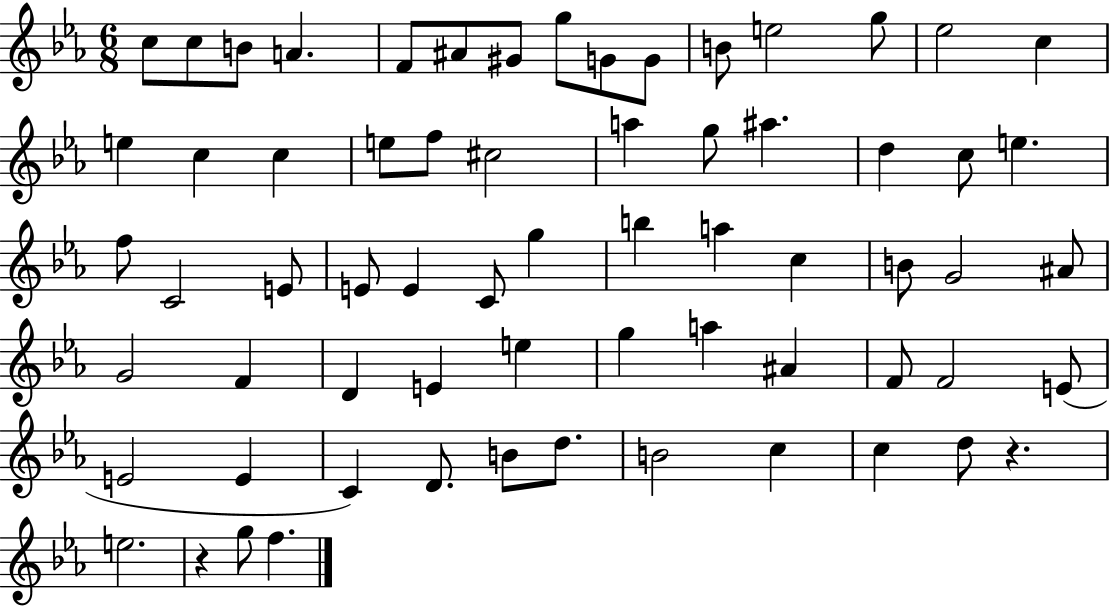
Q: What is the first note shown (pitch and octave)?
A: C5